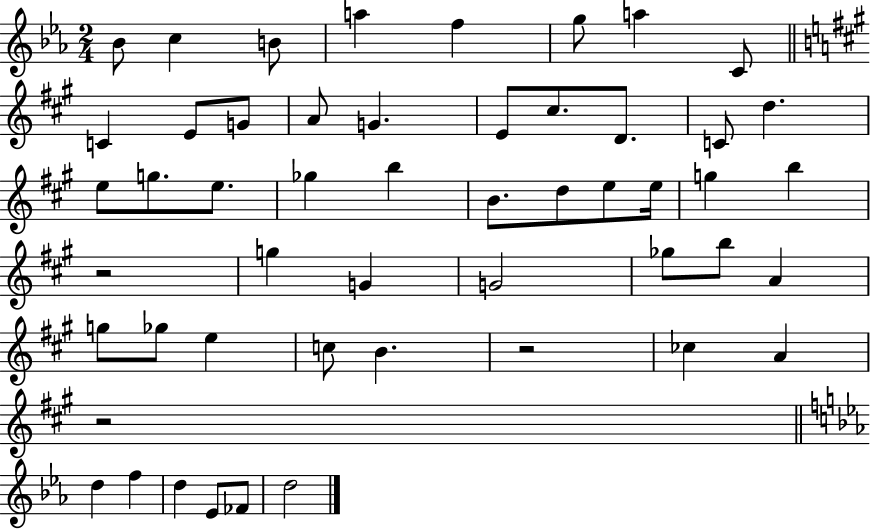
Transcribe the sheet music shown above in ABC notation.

X:1
T:
M:2/4
L:1/8
K:Eb
B c2 =B | =a2 f2 | g =a2 C ||
K:A
=C2 E =G | A =G3 | E c3/2 D3/2 | =C d3 |
e =g3/2 e3/2 | _g2 b2 | B3/2 d e e/2 | =g2 b2 |
z4 | =g2 =G2 | =G4 | _g b A2 |
=g _g e2 | =c B3 | z4 | _c2 A2 |
z4 ||
K:Cm
d2 f2 | d2 E _F | d4 |]